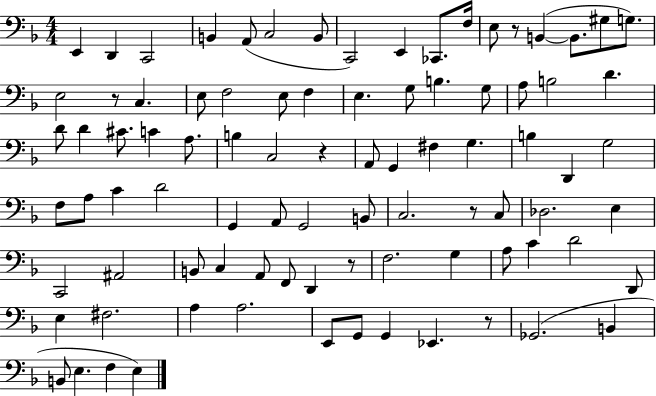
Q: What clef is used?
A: bass